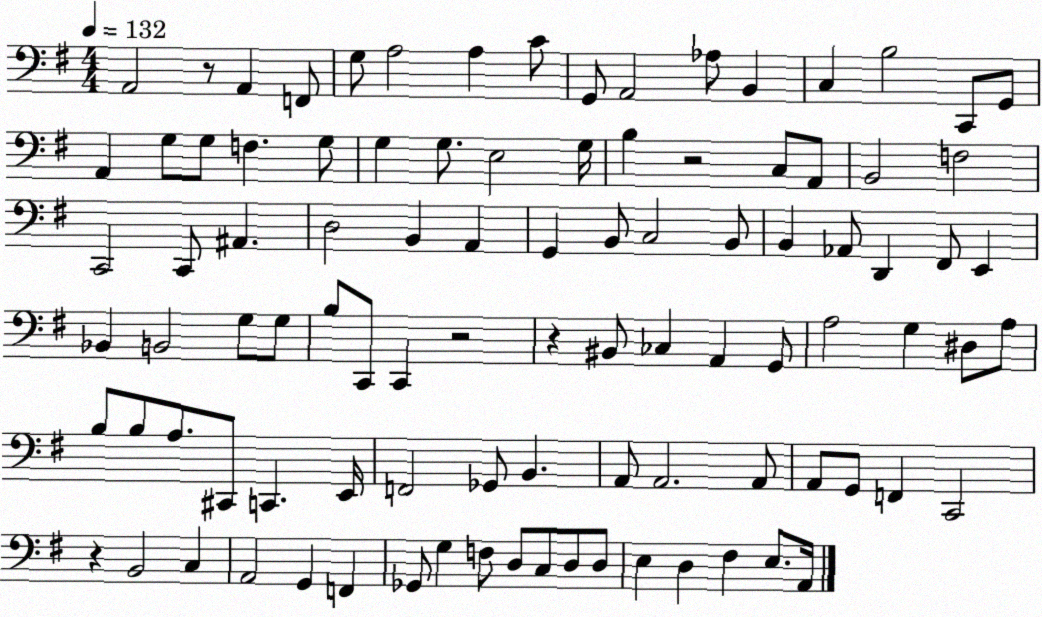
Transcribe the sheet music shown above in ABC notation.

X:1
T:
M:4/4
L:1/8
Q:1/4=132
K:G clef=bass
A,,4 z A,,2 =F,, | G, A,4 A,2 C | G,, A,,4 _A, B,,2 | C,2 B,4 C,, G,, |
A,,2 G, G, =F,3 G, | G,2 G,3/2 E,4 G,/2 | B,2 z4 C, A,, | B,,4 =F,4 |
C,,4 C,, ^A,,3 | D,4 B,,2 A,,2 | G,,2 B,, C,4 B,, | B,,2 _A,, D,,2 F,, E,,2 |
_B,,2 =B,,4 G, G, | B, C,, C,,2 z4 | z2 ^B,, _C,2 A,,2 G,, | A,4 G,2 ^D, A, |
B, B, A,3/2 ^C,, =C,,3 E,,/2 | =F,,4 _G,, B,,3 | A,, A,,6 A,, | A,, G,, =F,,2 C,,4 |
z2 B,,4 C,2 | A,,4 G,,2 =F,,2 | _G,, =G,2 =F, D, C, D, D, | E,2 D,2 F,2 E,3/2 A,,/2 |]